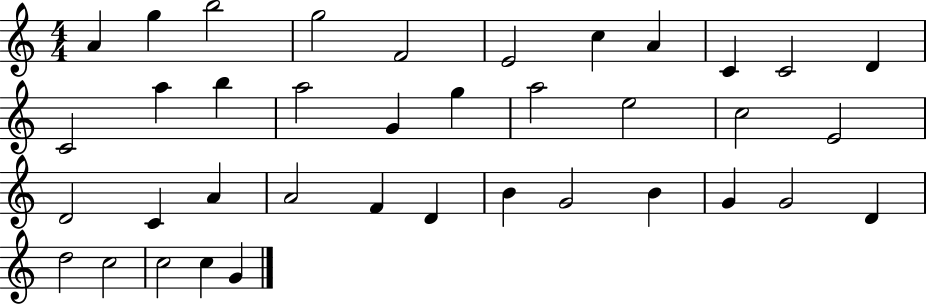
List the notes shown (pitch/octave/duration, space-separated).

A4/q G5/q B5/h G5/h F4/h E4/h C5/q A4/q C4/q C4/h D4/q C4/h A5/q B5/q A5/h G4/q G5/q A5/h E5/h C5/h E4/h D4/h C4/q A4/q A4/h F4/q D4/q B4/q G4/h B4/q G4/q G4/h D4/q D5/h C5/h C5/h C5/q G4/q